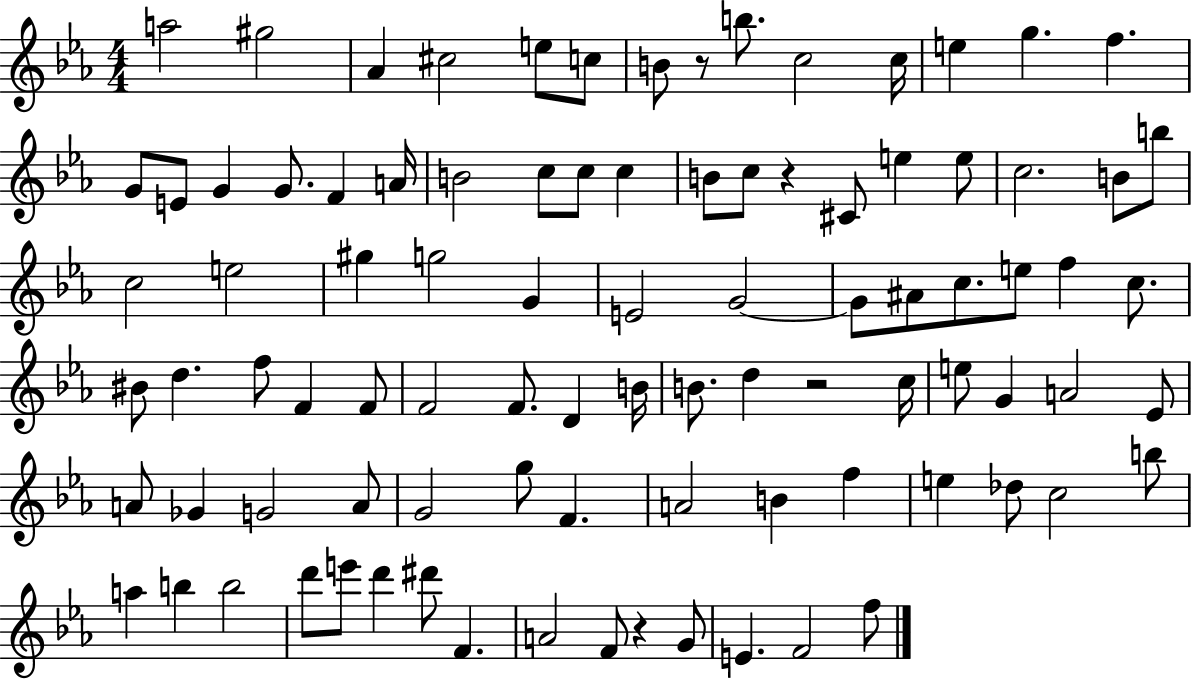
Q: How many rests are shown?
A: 4